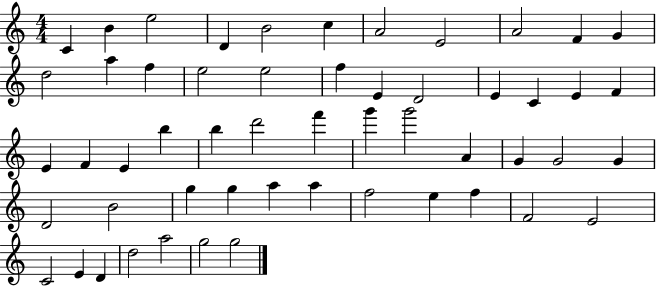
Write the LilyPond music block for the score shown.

{
  \clef treble
  \numericTimeSignature
  \time 4/4
  \key c \major
  c'4 b'4 e''2 | d'4 b'2 c''4 | a'2 e'2 | a'2 f'4 g'4 | \break d''2 a''4 f''4 | e''2 e''2 | f''4 e'4 d'2 | e'4 c'4 e'4 f'4 | \break e'4 f'4 e'4 b''4 | b''4 d'''2 f'''4 | g'''4 g'''2 a'4 | g'4 g'2 g'4 | \break d'2 b'2 | g''4 g''4 a''4 a''4 | f''2 e''4 f''4 | f'2 e'2 | \break c'2 e'4 d'4 | d''2 a''2 | g''2 g''2 | \bar "|."
}